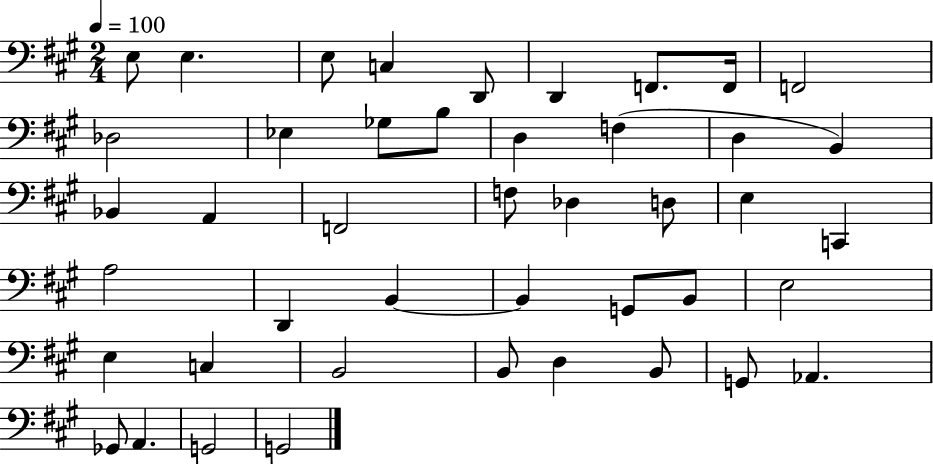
E3/e E3/q. E3/e C3/q D2/e D2/q F2/e. F2/s F2/h Db3/h Eb3/q Gb3/e B3/e D3/q F3/q D3/q B2/q Bb2/q A2/q F2/h F3/e Db3/q D3/e E3/q C2/q A3/h D2/q B2/q B2/q G2/e B2/e E3/h E3/q C3/q B2/h B2/e D3/q B2/e G2/e Ab2/q. Gb2/e A2/q. G2/h G2/h